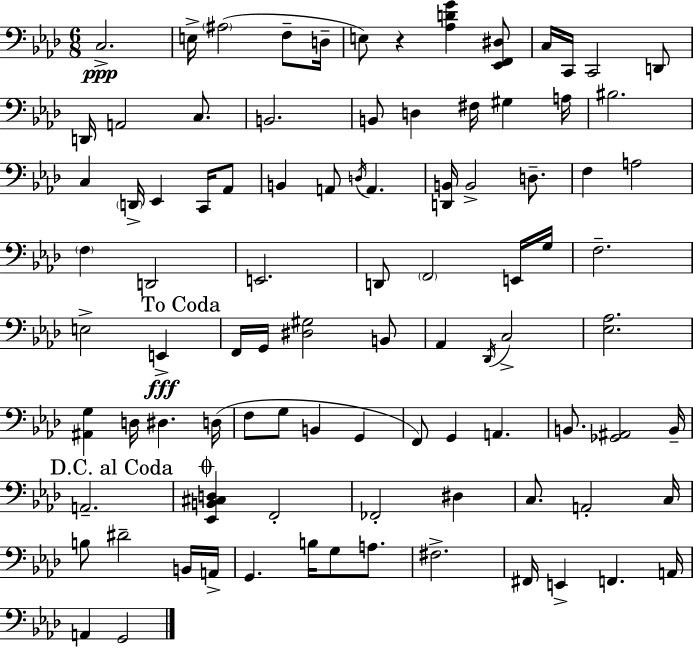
C3/h. E3/s A#3/h F3/e D3/s E3/e R/q [Ab3,D4,G4]/q [Eb2,F2,D#3]/e C3/s C2/s C2/h D2/e D2/s A2/h C3/e. B2/h. B2/e D3/q F#3/s G#3/q A3/s B#3/h. C3/q D2/s Eb2/q C2/s Ab2/e B2/q A2/e {D3/s} A2/q. [D2,B2]/s B2/h D3/e. F3/q A3/h F3/q D2/h E2/h. D2/e F2/h E2/s G3/s F3/h. E3/h E2/q F2/s G2/s [D#3,G#3]/h B2/e Ab2/q {Db2/s} C3/h [Eb3,Ab3]/h. [A#2,G3]/q D3/s D#3/q. D3/s F3/e G3/e B2/q G2/q F2/e G2/q A2/q. B2/e. [Gb2,A#2]/h B2/s A2/h. [Eb2,B2,C#3,D3]/q F2/h Fb2/h D#3/q C3/e. A2/h C3/s B3/e D#4/h B2/s A2/s G2/q. B3/s G3/e A3/e. F#3/h. F#2/s E2/q F2/q. A2/s A2/q G2/h